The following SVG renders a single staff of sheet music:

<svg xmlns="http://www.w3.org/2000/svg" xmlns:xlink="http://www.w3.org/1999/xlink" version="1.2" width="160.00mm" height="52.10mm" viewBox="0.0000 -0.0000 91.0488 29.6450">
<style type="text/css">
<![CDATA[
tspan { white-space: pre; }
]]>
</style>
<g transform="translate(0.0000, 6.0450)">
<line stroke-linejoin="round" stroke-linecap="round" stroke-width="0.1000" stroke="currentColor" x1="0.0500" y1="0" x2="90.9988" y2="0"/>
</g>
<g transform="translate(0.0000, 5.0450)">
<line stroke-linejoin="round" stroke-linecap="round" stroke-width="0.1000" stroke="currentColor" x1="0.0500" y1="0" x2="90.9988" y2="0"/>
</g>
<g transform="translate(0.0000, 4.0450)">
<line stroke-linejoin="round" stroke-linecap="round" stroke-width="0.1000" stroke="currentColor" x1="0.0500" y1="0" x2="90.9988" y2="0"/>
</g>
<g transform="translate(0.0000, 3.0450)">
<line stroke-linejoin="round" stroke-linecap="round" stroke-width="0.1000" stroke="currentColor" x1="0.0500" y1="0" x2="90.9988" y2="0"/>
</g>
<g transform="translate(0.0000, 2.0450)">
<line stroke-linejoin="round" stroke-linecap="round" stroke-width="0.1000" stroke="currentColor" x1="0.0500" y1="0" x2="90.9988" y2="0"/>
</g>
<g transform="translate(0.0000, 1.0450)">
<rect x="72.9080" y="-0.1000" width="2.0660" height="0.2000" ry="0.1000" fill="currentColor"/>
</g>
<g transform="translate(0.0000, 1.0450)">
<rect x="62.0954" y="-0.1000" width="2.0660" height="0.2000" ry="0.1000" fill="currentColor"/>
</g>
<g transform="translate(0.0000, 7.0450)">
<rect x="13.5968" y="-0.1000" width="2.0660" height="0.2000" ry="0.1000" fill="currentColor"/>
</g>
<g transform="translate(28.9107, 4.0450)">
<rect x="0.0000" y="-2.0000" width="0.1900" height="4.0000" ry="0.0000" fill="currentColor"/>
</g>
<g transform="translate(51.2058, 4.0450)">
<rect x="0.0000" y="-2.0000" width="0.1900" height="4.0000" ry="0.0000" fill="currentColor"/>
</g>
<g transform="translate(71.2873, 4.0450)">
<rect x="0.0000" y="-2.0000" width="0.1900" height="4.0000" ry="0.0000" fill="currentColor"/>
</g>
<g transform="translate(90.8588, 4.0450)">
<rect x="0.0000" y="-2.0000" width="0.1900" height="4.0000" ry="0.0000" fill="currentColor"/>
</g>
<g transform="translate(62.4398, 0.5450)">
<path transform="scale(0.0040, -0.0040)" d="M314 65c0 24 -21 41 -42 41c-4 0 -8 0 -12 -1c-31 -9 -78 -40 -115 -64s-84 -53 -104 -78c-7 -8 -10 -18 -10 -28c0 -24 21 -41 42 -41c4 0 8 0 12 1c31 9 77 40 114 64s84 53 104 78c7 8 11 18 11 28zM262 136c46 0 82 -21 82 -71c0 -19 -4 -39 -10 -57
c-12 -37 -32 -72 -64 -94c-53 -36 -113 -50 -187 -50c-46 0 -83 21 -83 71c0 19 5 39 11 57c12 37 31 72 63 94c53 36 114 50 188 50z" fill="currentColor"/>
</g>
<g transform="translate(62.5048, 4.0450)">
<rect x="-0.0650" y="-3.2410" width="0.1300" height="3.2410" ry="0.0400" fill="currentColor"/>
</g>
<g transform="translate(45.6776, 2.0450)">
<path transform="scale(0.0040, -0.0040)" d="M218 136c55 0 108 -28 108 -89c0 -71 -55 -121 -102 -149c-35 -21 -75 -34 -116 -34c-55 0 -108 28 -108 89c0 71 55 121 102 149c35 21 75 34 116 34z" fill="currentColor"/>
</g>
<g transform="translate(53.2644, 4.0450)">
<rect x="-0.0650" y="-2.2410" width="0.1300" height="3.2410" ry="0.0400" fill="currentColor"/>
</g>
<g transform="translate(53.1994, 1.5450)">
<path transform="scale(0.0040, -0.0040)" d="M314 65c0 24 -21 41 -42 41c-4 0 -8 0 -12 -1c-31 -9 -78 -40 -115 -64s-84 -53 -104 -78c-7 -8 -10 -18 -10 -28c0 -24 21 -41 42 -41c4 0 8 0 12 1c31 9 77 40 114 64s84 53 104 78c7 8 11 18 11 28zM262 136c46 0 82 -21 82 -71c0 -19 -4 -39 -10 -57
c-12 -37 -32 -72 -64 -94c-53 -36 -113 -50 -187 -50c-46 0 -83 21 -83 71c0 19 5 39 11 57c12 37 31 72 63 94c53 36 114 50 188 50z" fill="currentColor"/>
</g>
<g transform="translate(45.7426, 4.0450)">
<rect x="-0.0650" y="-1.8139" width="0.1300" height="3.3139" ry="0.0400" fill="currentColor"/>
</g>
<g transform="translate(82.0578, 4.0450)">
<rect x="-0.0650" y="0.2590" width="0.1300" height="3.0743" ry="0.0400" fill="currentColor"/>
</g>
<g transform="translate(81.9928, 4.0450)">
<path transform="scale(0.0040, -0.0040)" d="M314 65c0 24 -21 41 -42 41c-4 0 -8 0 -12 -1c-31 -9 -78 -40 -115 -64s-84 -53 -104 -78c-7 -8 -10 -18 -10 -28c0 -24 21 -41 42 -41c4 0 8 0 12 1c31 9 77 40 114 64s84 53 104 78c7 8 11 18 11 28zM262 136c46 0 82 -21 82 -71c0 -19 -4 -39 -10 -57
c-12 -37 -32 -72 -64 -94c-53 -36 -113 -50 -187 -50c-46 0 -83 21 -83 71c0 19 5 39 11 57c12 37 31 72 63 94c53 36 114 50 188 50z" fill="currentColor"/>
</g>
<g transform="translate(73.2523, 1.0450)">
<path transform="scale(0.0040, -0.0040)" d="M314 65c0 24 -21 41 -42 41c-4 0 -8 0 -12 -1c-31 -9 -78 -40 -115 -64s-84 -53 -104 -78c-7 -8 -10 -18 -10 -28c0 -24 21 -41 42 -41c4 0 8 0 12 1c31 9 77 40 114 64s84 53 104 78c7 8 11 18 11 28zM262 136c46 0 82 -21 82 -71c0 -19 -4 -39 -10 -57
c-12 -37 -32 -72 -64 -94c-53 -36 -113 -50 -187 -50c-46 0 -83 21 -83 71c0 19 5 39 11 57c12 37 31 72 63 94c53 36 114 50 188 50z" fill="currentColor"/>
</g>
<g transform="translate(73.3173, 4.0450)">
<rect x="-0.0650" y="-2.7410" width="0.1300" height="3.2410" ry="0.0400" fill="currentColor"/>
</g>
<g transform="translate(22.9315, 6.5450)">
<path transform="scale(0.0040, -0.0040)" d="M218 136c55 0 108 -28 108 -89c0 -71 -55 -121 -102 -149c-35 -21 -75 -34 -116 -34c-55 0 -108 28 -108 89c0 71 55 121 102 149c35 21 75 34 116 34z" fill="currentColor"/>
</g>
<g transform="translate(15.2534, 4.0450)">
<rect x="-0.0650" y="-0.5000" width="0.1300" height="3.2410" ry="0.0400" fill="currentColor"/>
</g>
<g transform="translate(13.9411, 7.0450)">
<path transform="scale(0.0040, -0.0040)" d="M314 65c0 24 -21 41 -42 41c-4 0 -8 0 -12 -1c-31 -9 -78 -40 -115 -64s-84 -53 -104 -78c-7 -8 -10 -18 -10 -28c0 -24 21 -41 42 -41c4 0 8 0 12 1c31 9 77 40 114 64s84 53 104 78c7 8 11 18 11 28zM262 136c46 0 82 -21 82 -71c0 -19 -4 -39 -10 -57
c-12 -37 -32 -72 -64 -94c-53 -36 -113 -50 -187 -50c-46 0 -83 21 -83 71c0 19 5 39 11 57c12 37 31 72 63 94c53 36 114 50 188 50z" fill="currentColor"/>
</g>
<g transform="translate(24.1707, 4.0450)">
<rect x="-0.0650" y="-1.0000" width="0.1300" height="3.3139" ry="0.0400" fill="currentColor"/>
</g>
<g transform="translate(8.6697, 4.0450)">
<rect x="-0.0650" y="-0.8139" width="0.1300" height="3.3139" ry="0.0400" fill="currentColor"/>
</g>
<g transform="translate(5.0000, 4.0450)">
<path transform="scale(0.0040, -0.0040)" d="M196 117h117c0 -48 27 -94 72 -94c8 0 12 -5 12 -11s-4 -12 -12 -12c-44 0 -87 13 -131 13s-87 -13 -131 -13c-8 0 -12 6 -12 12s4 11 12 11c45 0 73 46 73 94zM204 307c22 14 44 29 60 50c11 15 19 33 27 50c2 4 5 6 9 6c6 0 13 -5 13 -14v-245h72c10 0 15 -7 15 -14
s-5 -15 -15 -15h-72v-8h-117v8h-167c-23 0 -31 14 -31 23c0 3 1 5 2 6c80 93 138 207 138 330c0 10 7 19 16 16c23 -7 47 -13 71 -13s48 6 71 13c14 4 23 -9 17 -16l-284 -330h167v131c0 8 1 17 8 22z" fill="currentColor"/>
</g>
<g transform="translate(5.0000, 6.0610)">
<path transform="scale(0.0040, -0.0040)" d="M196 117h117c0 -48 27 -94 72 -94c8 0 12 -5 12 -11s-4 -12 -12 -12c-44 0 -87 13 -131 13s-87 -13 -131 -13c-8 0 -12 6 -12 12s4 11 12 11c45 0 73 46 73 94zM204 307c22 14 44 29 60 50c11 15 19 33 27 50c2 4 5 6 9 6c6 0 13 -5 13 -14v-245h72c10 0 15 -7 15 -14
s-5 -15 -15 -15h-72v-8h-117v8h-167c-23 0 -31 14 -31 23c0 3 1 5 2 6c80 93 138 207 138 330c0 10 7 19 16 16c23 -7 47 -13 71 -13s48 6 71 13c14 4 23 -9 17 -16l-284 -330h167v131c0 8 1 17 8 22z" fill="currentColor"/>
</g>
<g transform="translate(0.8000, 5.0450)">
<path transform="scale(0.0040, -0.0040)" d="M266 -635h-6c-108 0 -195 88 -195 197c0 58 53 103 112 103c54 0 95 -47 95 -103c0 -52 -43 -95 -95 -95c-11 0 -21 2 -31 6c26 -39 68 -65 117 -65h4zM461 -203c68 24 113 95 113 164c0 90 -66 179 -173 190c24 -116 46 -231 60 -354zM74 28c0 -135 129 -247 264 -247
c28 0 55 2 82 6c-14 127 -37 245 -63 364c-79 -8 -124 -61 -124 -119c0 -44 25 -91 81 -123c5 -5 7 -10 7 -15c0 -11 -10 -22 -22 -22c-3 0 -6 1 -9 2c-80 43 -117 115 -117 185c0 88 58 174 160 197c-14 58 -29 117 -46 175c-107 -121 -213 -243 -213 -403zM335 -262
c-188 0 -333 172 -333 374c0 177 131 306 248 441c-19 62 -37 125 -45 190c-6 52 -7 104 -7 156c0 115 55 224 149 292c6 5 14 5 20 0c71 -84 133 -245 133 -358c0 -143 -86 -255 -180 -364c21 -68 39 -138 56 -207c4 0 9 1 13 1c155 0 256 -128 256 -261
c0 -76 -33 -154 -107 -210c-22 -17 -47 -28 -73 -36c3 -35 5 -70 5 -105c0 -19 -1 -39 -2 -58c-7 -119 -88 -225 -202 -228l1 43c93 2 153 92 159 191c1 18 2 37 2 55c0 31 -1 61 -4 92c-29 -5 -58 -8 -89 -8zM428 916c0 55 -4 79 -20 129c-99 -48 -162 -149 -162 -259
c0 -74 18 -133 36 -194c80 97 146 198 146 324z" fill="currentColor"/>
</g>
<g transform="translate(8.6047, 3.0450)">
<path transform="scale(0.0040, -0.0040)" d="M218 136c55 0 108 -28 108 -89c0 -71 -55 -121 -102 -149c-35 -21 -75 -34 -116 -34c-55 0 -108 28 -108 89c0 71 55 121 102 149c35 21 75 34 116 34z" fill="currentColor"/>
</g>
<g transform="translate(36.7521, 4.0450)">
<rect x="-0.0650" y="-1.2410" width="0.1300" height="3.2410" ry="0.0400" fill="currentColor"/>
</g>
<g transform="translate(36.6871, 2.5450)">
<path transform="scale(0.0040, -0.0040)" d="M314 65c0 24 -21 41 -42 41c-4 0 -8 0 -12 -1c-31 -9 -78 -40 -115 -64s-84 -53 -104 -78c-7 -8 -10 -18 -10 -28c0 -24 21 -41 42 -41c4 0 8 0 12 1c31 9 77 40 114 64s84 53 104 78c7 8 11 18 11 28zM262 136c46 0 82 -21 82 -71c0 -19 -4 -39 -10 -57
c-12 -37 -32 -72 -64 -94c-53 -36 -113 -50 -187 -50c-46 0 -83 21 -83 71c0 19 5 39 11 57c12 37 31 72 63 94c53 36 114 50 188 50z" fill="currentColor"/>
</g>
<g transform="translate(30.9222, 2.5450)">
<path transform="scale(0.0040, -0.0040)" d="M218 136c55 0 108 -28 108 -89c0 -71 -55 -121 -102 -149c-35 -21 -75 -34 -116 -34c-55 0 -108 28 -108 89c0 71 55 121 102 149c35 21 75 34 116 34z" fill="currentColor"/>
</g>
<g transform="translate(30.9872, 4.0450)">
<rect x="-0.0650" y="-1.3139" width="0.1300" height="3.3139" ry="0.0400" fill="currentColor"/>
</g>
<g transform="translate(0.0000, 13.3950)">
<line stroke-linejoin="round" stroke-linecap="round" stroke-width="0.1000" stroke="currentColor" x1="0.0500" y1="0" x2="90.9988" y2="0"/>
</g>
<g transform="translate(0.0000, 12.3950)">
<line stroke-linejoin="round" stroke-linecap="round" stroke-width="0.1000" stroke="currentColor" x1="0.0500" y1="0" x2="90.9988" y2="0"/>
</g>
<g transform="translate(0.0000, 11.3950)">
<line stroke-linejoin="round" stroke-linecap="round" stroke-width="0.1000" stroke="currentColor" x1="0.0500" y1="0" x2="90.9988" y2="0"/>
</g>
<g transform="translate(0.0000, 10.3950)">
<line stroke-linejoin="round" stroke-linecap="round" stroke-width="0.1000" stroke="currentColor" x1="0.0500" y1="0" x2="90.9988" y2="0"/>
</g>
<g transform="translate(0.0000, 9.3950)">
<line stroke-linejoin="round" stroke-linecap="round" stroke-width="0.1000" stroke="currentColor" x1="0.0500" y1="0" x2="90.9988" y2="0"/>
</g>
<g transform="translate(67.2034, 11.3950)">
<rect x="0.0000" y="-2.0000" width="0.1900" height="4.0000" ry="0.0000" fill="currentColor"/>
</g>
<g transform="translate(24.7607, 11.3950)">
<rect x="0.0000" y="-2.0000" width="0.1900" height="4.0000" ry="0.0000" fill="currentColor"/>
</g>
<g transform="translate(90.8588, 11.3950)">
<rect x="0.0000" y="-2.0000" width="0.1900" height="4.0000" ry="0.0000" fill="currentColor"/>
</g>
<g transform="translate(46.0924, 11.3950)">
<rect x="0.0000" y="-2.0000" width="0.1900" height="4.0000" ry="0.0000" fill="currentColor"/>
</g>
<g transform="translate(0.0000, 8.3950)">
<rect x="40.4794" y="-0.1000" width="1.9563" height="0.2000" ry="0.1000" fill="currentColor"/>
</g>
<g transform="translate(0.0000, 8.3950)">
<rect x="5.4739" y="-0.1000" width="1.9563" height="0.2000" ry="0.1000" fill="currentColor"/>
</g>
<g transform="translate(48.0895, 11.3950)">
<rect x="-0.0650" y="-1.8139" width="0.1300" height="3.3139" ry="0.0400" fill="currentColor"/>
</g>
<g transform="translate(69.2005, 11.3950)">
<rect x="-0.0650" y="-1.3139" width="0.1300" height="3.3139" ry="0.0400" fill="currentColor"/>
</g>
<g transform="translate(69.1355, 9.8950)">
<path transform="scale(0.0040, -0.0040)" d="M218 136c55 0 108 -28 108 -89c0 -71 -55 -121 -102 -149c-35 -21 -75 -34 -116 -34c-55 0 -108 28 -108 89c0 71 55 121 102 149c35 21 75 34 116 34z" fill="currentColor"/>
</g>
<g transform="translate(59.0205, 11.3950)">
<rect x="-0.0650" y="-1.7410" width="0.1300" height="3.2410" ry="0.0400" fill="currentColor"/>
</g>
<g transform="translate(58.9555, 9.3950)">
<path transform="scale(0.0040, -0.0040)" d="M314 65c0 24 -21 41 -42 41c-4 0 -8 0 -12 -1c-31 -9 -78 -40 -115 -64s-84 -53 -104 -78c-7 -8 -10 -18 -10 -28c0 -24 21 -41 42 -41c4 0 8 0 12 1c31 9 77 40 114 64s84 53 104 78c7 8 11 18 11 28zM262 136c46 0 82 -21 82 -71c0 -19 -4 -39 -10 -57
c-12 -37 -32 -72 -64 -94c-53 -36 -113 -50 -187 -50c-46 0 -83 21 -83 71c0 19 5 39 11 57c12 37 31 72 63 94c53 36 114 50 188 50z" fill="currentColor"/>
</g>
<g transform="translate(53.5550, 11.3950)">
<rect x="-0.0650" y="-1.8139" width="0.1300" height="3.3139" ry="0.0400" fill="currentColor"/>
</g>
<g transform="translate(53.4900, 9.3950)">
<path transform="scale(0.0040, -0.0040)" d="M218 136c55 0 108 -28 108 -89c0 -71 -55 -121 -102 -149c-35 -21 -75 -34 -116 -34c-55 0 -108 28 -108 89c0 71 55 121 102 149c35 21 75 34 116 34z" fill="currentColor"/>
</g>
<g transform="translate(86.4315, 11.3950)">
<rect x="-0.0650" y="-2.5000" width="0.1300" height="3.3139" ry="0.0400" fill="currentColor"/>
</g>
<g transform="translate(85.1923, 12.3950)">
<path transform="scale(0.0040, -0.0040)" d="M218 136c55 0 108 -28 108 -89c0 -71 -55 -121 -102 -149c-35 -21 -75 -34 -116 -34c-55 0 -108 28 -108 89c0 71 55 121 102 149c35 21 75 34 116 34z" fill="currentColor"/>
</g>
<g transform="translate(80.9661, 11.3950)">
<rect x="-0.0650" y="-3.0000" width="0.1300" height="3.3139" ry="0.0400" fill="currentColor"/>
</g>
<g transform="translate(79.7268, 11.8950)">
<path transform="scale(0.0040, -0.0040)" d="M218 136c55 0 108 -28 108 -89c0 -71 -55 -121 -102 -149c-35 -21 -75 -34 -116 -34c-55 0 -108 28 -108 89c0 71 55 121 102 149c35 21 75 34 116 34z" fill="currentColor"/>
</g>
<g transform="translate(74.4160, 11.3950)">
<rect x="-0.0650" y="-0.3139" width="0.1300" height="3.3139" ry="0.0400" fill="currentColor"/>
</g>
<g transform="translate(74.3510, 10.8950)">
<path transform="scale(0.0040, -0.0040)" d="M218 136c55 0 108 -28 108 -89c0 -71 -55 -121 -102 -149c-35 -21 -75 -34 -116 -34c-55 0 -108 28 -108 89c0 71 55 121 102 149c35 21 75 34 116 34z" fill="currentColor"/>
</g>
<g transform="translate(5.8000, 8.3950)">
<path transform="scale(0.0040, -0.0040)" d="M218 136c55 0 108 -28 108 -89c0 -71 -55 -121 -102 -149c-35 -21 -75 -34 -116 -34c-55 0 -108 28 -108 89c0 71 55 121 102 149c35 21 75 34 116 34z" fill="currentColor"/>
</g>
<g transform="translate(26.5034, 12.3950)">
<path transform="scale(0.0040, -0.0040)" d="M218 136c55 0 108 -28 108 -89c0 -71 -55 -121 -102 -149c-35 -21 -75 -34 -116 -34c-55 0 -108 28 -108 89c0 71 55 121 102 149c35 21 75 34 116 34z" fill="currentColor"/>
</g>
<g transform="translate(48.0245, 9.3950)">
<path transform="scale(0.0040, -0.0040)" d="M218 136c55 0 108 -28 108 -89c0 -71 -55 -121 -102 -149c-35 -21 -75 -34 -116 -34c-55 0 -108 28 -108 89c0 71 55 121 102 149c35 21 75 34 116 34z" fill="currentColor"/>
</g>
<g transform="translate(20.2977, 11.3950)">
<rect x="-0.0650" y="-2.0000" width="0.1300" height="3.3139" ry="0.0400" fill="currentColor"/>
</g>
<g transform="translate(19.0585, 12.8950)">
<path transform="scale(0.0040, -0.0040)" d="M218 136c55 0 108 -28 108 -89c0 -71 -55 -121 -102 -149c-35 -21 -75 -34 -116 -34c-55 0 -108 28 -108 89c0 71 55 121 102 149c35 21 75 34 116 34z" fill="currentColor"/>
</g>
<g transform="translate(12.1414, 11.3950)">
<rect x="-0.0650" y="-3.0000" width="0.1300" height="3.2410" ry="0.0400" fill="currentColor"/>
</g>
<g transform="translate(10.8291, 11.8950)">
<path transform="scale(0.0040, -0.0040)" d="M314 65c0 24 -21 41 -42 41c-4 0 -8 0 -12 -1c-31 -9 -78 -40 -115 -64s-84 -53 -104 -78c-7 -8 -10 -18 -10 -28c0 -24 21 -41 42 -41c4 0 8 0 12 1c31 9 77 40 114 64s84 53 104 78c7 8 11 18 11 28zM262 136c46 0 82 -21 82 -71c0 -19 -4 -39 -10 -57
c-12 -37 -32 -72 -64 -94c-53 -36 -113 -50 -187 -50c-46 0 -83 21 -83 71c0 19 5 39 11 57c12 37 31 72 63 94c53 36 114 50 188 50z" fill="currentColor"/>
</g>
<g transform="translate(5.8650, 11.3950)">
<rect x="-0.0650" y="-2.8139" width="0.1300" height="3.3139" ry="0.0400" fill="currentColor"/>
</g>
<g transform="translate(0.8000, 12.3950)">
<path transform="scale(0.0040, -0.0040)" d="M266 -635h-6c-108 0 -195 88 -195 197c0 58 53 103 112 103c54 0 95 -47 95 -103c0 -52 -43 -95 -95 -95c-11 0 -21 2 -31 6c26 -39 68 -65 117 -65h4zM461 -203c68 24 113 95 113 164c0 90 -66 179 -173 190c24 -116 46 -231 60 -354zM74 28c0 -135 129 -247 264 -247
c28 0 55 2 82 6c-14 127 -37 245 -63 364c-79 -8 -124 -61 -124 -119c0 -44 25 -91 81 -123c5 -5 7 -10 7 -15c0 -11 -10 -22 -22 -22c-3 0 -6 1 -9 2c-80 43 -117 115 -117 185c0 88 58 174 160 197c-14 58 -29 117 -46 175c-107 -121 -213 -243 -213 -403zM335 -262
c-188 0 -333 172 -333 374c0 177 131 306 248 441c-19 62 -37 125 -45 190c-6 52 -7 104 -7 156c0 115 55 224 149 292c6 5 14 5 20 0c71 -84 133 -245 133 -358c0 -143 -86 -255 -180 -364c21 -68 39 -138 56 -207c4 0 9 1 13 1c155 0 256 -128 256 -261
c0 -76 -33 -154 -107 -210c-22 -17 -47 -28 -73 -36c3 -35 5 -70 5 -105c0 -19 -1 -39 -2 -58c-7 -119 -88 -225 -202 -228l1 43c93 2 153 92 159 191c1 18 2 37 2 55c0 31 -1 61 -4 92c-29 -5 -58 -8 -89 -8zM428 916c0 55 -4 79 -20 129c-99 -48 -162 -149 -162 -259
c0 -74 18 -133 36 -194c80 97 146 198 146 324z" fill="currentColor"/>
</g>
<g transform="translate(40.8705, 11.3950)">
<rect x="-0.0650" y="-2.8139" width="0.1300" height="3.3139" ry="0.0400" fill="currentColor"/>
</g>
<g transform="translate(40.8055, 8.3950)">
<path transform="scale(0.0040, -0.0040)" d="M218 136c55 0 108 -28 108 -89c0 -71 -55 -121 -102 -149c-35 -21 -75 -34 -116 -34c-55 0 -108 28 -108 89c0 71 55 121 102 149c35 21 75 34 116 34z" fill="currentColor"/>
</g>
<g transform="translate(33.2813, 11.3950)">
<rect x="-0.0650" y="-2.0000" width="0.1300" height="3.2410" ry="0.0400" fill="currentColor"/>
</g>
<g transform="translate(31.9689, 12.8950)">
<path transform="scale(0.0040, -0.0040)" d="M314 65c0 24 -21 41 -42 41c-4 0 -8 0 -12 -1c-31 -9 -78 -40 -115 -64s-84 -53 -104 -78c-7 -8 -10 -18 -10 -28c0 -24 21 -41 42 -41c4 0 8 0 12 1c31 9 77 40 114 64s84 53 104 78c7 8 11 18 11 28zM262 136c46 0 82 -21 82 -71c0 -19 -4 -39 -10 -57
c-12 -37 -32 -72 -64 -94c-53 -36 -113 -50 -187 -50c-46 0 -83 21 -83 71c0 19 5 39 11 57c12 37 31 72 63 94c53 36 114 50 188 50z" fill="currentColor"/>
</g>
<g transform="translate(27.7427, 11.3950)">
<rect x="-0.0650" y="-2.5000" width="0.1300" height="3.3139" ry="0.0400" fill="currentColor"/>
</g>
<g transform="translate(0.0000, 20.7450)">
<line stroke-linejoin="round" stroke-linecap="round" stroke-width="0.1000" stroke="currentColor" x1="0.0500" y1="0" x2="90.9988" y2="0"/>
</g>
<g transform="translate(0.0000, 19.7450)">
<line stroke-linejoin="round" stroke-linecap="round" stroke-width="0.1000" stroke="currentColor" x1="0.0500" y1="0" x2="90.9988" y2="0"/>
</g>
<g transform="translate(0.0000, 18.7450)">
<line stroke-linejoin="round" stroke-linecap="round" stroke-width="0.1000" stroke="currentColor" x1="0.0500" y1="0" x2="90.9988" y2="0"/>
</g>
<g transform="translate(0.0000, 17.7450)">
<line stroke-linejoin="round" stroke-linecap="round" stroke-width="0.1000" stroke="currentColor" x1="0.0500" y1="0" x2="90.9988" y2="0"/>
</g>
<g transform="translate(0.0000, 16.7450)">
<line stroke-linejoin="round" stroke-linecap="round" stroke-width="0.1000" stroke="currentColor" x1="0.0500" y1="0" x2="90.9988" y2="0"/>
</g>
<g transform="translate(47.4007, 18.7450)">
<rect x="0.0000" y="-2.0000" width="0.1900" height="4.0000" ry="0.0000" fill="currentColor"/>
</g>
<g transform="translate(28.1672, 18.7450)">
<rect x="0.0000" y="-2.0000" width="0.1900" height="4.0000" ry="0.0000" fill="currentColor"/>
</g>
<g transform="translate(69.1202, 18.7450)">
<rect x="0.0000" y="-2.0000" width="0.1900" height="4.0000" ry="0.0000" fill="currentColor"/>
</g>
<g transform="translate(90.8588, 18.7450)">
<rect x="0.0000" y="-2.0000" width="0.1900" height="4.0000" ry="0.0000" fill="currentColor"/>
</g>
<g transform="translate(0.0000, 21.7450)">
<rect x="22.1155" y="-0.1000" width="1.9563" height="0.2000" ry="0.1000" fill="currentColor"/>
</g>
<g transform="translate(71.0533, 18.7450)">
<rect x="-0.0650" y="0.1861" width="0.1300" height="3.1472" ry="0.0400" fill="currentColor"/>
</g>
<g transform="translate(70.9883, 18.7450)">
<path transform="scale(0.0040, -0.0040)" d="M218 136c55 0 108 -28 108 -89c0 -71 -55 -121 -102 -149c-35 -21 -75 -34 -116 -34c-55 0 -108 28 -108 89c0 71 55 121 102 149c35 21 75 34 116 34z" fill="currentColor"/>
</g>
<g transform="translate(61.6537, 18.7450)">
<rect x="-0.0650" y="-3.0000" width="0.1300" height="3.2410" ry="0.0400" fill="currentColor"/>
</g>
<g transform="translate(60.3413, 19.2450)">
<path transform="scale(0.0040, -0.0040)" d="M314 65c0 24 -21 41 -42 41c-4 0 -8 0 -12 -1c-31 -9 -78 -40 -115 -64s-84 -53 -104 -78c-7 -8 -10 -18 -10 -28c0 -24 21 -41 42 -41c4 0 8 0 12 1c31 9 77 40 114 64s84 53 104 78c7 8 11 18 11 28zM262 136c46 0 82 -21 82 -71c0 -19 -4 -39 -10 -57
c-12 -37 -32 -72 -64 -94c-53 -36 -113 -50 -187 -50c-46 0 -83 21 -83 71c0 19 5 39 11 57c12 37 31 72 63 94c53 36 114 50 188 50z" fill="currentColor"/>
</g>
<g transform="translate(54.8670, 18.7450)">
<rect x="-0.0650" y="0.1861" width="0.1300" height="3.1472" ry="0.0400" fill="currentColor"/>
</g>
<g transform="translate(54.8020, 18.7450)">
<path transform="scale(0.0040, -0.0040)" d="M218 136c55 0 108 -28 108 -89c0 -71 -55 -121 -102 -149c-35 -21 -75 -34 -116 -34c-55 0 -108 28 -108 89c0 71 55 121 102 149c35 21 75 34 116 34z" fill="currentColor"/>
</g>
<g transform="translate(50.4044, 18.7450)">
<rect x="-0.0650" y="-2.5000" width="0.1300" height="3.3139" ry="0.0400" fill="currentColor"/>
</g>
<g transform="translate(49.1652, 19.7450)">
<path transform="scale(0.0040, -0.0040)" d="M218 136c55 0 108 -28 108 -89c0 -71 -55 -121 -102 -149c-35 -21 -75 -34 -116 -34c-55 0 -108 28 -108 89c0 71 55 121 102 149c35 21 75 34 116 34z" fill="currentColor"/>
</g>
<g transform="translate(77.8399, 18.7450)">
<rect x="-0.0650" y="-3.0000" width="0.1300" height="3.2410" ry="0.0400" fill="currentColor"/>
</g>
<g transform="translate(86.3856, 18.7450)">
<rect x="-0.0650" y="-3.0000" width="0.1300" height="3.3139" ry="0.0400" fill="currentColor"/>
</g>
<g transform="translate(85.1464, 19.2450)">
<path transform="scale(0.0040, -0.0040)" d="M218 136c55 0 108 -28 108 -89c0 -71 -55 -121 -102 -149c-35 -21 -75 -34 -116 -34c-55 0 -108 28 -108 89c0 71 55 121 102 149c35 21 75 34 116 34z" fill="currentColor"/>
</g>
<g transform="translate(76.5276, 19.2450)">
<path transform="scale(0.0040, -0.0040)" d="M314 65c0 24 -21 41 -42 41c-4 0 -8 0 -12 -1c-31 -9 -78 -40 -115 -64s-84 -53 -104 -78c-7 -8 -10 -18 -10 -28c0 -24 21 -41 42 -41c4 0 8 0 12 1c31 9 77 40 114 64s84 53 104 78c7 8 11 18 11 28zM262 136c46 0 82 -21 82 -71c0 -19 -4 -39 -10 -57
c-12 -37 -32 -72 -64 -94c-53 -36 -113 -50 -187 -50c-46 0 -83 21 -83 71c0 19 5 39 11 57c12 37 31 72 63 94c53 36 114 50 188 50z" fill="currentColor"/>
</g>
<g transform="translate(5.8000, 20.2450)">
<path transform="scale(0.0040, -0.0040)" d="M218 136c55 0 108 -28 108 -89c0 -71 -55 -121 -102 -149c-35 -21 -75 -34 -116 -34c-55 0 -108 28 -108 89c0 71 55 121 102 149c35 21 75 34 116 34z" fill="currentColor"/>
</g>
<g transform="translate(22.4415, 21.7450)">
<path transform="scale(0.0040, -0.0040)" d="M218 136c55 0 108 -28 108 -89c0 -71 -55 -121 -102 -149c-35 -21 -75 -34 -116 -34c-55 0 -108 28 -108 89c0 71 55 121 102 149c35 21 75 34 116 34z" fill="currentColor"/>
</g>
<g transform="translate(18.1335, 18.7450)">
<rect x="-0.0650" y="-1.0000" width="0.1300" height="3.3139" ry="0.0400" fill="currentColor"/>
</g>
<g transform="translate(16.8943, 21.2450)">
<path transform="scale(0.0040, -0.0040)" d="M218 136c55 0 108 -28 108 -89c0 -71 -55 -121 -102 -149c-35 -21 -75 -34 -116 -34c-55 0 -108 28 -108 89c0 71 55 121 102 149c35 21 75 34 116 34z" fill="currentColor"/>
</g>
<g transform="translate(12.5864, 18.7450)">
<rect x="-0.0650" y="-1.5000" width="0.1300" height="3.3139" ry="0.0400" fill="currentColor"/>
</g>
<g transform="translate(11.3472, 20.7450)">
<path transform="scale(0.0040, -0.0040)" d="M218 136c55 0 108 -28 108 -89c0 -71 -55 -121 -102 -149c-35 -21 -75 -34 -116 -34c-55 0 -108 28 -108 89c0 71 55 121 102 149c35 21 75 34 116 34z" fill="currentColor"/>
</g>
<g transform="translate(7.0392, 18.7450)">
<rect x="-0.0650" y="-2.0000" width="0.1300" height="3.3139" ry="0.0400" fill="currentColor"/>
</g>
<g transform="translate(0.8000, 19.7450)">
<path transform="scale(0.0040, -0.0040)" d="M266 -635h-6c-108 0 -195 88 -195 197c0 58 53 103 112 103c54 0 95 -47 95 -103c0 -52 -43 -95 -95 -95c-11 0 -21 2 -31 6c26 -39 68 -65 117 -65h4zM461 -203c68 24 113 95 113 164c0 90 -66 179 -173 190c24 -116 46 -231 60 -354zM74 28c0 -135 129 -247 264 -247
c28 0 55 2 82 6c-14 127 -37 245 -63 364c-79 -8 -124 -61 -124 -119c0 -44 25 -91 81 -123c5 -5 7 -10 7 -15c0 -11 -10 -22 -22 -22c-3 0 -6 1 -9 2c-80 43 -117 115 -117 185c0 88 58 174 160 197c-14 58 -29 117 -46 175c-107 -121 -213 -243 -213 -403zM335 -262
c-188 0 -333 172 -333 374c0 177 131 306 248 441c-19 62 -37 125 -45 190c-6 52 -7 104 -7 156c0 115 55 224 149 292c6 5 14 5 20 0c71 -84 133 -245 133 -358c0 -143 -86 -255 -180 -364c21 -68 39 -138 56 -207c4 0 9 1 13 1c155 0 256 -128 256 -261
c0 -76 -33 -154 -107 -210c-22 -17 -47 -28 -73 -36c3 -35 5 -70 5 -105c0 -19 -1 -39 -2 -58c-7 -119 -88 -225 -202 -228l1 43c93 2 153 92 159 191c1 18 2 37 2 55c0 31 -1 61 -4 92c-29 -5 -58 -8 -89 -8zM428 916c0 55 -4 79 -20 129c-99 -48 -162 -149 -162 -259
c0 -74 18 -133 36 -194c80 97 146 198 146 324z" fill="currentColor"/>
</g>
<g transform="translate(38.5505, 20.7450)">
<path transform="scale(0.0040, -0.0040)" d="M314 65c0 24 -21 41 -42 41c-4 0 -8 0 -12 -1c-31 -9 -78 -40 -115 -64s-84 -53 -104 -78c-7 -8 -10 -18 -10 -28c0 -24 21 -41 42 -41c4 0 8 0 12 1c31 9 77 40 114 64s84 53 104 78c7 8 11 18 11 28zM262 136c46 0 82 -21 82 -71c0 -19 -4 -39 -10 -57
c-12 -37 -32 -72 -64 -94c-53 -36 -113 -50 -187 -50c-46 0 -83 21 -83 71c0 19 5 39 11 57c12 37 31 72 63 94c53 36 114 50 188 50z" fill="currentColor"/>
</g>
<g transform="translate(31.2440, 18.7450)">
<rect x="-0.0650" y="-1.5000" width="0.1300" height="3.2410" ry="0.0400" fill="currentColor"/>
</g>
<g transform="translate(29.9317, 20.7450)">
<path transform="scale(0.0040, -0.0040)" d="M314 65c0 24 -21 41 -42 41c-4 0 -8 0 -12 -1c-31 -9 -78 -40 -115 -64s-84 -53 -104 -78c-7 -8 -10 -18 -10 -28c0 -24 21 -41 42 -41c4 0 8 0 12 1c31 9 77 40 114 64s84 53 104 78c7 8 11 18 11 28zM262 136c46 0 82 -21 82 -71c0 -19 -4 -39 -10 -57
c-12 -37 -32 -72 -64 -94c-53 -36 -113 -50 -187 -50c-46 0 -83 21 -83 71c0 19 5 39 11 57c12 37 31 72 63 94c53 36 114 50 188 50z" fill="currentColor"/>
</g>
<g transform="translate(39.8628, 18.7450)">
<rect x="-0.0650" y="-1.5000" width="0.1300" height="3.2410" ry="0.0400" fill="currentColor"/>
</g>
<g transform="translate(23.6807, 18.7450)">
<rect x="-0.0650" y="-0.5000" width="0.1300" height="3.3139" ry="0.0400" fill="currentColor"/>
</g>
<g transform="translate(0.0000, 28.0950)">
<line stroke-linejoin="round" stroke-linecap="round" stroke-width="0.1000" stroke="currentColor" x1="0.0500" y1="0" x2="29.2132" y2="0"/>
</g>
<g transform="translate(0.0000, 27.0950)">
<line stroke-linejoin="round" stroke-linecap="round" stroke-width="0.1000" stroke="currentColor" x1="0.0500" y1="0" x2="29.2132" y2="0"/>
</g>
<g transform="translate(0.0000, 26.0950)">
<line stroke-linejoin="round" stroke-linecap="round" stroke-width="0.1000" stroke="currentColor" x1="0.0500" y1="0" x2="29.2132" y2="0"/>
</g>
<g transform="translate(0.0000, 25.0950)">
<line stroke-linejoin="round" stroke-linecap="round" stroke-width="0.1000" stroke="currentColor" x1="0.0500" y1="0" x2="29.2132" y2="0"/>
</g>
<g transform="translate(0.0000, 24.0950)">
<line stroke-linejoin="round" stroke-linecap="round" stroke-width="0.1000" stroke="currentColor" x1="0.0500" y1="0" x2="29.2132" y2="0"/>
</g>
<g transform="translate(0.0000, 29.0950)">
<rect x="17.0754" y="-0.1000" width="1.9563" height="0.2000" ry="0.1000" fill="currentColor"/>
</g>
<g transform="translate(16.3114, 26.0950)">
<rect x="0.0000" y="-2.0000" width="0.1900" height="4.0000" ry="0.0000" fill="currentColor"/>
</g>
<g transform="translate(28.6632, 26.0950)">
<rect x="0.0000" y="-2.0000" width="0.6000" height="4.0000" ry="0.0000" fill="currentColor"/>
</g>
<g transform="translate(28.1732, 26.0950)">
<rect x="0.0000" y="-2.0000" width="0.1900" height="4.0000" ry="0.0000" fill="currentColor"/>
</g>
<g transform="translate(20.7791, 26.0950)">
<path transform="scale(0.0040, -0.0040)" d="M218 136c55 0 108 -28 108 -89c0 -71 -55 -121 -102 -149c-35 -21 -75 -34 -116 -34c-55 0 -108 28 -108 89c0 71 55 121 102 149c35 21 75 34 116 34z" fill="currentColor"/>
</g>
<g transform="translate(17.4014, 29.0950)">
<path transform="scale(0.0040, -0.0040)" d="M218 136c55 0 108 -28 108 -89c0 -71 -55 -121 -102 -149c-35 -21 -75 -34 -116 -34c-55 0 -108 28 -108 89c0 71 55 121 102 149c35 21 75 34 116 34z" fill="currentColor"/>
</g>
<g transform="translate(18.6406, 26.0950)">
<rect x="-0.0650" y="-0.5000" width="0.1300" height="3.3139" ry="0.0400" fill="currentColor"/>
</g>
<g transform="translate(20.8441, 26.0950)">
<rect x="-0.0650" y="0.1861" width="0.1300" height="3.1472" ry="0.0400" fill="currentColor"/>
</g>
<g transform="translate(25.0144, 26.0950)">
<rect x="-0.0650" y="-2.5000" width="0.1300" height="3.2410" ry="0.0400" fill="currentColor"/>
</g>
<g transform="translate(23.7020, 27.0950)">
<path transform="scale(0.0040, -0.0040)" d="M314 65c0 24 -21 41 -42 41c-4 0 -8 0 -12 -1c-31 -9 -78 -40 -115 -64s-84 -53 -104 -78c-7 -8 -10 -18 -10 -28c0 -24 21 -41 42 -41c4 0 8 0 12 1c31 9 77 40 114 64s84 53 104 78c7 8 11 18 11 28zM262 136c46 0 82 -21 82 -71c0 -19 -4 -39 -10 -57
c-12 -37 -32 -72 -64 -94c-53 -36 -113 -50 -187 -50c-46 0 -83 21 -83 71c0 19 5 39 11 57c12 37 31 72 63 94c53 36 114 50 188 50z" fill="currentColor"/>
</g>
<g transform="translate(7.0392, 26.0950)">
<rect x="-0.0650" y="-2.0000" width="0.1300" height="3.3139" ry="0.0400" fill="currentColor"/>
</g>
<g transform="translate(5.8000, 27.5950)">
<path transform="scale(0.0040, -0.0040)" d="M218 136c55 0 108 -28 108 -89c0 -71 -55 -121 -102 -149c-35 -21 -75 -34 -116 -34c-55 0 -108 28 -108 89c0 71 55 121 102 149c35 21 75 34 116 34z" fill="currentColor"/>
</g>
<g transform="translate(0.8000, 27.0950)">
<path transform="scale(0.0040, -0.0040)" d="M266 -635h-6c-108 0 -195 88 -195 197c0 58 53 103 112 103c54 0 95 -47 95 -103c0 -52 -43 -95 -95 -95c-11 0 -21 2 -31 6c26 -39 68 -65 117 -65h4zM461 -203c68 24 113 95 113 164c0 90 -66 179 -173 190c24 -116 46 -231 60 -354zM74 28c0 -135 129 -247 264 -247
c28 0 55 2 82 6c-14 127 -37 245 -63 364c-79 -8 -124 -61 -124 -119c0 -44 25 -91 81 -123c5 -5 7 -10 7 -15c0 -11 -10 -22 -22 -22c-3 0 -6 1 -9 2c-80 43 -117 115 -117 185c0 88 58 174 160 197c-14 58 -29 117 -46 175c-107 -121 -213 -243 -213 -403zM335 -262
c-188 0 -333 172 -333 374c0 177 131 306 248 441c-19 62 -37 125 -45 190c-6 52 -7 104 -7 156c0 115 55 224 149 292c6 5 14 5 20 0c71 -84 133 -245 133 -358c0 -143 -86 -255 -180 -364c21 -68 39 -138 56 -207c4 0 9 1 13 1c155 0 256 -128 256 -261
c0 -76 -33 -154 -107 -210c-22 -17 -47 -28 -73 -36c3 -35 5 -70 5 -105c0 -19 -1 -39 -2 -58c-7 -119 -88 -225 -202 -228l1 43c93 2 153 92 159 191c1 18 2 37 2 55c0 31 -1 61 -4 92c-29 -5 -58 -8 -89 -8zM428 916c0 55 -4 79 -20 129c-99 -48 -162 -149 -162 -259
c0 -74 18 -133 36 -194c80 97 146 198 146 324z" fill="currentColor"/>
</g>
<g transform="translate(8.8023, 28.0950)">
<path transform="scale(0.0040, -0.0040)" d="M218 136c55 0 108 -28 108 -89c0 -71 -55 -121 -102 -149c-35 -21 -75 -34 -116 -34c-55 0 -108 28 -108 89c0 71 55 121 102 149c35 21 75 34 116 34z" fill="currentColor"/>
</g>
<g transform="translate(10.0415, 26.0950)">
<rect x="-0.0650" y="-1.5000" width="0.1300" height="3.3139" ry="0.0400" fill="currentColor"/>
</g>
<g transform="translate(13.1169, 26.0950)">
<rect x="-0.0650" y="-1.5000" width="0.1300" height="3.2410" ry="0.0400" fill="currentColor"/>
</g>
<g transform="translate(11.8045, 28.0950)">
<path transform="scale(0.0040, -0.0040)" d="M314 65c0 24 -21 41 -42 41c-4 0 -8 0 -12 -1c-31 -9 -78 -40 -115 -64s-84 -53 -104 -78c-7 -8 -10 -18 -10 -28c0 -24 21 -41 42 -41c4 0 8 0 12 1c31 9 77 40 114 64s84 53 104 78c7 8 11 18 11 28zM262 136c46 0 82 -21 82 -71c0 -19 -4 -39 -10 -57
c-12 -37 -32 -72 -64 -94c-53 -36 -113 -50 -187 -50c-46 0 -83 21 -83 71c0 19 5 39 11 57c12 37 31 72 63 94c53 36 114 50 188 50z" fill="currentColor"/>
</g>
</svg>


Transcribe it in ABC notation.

X:1
T:
M:4/4
L:1/8
K:C
d2 C4 D2 | e2 e4 f2 | g4 b4 | a4 B4 |
a2 A4 F2 | G2 F4 a2 | f2 f2 f4 | e2 c2 A2 G2 |
F2 E2 D2 C2 | E4 E4 | G2 B2 A4 | B2 A4 A2 |
F2 E2 E4 | C2 B2 G4 |]